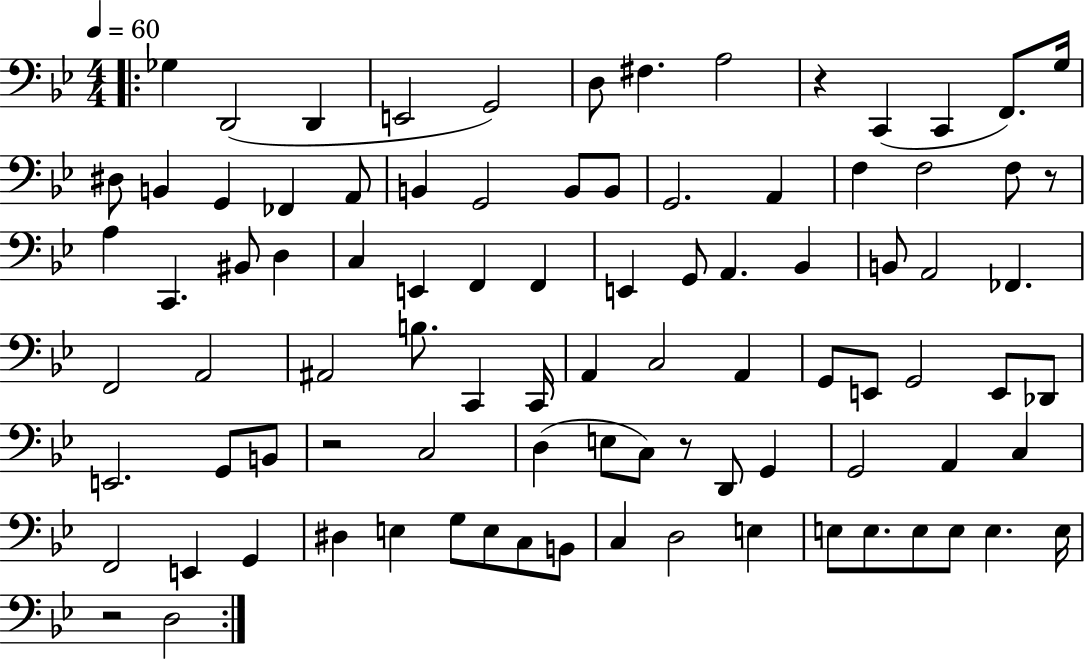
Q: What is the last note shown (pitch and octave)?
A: D3